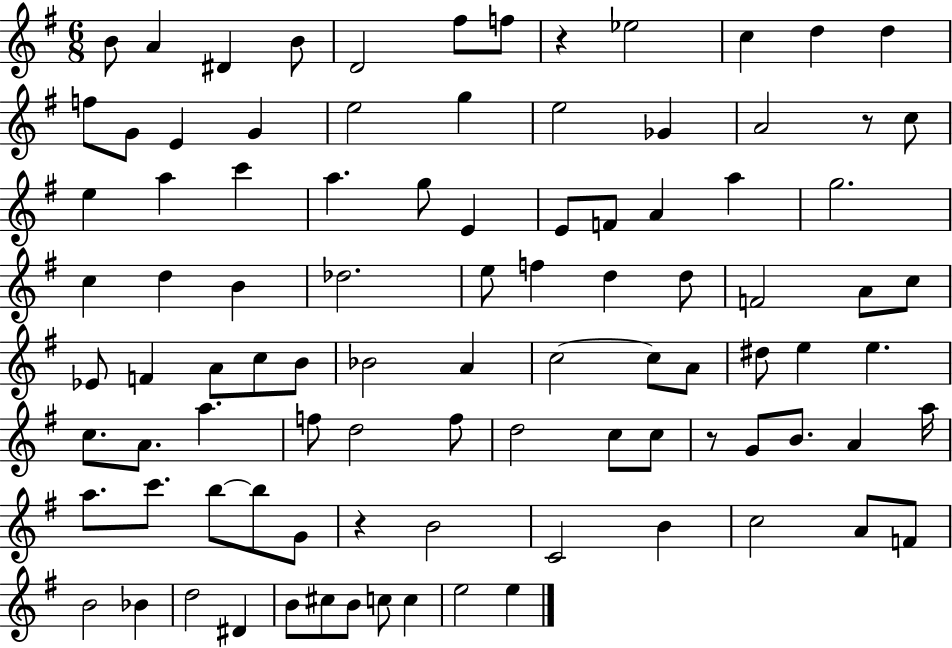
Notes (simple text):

B4/e A4/q D#4/q B4/e D4/h F#5/e F5/e R/q Eb5/h C5/q D5/q D5/q F5/e G4/e E4/q G4/q E5/h G5/q E5/h Gb4/q A4/h R/e C5/e E5/q A5/q C6/q A5/q. G5/e E4/q E4/e F4/e A4/q A5/q G5/h. C5/q D5/q B4/q Db5/h. E5/e F5/q D5/q D5/e F4/h A4/e C5/e Eb4/e F4/q A4/e C5/e B4/e Bb4/h A4/q C5/h C5/e A4/e D#5/e E5/q E5/q. C5/e. A4/e. A5/q. F5/e D5/h F5/e D5/h C5/e C5/e R/e G4/e B4/e. A4/q A5/s A5/e. C6/e. B5/e B5/e G4/e R/q B4/h C4/h B4/q C5/h A4/e F4/e B4/h Bb4/q D5/h D#4/q B4/e C#5/e B4/e C5/e C5/q E5/h E5/q